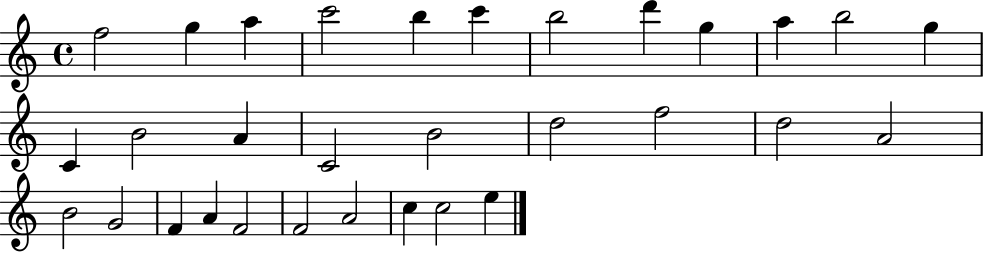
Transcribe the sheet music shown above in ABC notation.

X:1
T:
M:C
L:1/8
K:C
f4 g2 a2 | c'4 b2 c'2 | b4 d'2 g2 | a2 b4 g2 |
C2 B4 A2 | C4 B4 | d4 f4 | d4 A4 |
B4 G4 | F2 A2 F4 | F4 A4 | c2 c4 e2 |]